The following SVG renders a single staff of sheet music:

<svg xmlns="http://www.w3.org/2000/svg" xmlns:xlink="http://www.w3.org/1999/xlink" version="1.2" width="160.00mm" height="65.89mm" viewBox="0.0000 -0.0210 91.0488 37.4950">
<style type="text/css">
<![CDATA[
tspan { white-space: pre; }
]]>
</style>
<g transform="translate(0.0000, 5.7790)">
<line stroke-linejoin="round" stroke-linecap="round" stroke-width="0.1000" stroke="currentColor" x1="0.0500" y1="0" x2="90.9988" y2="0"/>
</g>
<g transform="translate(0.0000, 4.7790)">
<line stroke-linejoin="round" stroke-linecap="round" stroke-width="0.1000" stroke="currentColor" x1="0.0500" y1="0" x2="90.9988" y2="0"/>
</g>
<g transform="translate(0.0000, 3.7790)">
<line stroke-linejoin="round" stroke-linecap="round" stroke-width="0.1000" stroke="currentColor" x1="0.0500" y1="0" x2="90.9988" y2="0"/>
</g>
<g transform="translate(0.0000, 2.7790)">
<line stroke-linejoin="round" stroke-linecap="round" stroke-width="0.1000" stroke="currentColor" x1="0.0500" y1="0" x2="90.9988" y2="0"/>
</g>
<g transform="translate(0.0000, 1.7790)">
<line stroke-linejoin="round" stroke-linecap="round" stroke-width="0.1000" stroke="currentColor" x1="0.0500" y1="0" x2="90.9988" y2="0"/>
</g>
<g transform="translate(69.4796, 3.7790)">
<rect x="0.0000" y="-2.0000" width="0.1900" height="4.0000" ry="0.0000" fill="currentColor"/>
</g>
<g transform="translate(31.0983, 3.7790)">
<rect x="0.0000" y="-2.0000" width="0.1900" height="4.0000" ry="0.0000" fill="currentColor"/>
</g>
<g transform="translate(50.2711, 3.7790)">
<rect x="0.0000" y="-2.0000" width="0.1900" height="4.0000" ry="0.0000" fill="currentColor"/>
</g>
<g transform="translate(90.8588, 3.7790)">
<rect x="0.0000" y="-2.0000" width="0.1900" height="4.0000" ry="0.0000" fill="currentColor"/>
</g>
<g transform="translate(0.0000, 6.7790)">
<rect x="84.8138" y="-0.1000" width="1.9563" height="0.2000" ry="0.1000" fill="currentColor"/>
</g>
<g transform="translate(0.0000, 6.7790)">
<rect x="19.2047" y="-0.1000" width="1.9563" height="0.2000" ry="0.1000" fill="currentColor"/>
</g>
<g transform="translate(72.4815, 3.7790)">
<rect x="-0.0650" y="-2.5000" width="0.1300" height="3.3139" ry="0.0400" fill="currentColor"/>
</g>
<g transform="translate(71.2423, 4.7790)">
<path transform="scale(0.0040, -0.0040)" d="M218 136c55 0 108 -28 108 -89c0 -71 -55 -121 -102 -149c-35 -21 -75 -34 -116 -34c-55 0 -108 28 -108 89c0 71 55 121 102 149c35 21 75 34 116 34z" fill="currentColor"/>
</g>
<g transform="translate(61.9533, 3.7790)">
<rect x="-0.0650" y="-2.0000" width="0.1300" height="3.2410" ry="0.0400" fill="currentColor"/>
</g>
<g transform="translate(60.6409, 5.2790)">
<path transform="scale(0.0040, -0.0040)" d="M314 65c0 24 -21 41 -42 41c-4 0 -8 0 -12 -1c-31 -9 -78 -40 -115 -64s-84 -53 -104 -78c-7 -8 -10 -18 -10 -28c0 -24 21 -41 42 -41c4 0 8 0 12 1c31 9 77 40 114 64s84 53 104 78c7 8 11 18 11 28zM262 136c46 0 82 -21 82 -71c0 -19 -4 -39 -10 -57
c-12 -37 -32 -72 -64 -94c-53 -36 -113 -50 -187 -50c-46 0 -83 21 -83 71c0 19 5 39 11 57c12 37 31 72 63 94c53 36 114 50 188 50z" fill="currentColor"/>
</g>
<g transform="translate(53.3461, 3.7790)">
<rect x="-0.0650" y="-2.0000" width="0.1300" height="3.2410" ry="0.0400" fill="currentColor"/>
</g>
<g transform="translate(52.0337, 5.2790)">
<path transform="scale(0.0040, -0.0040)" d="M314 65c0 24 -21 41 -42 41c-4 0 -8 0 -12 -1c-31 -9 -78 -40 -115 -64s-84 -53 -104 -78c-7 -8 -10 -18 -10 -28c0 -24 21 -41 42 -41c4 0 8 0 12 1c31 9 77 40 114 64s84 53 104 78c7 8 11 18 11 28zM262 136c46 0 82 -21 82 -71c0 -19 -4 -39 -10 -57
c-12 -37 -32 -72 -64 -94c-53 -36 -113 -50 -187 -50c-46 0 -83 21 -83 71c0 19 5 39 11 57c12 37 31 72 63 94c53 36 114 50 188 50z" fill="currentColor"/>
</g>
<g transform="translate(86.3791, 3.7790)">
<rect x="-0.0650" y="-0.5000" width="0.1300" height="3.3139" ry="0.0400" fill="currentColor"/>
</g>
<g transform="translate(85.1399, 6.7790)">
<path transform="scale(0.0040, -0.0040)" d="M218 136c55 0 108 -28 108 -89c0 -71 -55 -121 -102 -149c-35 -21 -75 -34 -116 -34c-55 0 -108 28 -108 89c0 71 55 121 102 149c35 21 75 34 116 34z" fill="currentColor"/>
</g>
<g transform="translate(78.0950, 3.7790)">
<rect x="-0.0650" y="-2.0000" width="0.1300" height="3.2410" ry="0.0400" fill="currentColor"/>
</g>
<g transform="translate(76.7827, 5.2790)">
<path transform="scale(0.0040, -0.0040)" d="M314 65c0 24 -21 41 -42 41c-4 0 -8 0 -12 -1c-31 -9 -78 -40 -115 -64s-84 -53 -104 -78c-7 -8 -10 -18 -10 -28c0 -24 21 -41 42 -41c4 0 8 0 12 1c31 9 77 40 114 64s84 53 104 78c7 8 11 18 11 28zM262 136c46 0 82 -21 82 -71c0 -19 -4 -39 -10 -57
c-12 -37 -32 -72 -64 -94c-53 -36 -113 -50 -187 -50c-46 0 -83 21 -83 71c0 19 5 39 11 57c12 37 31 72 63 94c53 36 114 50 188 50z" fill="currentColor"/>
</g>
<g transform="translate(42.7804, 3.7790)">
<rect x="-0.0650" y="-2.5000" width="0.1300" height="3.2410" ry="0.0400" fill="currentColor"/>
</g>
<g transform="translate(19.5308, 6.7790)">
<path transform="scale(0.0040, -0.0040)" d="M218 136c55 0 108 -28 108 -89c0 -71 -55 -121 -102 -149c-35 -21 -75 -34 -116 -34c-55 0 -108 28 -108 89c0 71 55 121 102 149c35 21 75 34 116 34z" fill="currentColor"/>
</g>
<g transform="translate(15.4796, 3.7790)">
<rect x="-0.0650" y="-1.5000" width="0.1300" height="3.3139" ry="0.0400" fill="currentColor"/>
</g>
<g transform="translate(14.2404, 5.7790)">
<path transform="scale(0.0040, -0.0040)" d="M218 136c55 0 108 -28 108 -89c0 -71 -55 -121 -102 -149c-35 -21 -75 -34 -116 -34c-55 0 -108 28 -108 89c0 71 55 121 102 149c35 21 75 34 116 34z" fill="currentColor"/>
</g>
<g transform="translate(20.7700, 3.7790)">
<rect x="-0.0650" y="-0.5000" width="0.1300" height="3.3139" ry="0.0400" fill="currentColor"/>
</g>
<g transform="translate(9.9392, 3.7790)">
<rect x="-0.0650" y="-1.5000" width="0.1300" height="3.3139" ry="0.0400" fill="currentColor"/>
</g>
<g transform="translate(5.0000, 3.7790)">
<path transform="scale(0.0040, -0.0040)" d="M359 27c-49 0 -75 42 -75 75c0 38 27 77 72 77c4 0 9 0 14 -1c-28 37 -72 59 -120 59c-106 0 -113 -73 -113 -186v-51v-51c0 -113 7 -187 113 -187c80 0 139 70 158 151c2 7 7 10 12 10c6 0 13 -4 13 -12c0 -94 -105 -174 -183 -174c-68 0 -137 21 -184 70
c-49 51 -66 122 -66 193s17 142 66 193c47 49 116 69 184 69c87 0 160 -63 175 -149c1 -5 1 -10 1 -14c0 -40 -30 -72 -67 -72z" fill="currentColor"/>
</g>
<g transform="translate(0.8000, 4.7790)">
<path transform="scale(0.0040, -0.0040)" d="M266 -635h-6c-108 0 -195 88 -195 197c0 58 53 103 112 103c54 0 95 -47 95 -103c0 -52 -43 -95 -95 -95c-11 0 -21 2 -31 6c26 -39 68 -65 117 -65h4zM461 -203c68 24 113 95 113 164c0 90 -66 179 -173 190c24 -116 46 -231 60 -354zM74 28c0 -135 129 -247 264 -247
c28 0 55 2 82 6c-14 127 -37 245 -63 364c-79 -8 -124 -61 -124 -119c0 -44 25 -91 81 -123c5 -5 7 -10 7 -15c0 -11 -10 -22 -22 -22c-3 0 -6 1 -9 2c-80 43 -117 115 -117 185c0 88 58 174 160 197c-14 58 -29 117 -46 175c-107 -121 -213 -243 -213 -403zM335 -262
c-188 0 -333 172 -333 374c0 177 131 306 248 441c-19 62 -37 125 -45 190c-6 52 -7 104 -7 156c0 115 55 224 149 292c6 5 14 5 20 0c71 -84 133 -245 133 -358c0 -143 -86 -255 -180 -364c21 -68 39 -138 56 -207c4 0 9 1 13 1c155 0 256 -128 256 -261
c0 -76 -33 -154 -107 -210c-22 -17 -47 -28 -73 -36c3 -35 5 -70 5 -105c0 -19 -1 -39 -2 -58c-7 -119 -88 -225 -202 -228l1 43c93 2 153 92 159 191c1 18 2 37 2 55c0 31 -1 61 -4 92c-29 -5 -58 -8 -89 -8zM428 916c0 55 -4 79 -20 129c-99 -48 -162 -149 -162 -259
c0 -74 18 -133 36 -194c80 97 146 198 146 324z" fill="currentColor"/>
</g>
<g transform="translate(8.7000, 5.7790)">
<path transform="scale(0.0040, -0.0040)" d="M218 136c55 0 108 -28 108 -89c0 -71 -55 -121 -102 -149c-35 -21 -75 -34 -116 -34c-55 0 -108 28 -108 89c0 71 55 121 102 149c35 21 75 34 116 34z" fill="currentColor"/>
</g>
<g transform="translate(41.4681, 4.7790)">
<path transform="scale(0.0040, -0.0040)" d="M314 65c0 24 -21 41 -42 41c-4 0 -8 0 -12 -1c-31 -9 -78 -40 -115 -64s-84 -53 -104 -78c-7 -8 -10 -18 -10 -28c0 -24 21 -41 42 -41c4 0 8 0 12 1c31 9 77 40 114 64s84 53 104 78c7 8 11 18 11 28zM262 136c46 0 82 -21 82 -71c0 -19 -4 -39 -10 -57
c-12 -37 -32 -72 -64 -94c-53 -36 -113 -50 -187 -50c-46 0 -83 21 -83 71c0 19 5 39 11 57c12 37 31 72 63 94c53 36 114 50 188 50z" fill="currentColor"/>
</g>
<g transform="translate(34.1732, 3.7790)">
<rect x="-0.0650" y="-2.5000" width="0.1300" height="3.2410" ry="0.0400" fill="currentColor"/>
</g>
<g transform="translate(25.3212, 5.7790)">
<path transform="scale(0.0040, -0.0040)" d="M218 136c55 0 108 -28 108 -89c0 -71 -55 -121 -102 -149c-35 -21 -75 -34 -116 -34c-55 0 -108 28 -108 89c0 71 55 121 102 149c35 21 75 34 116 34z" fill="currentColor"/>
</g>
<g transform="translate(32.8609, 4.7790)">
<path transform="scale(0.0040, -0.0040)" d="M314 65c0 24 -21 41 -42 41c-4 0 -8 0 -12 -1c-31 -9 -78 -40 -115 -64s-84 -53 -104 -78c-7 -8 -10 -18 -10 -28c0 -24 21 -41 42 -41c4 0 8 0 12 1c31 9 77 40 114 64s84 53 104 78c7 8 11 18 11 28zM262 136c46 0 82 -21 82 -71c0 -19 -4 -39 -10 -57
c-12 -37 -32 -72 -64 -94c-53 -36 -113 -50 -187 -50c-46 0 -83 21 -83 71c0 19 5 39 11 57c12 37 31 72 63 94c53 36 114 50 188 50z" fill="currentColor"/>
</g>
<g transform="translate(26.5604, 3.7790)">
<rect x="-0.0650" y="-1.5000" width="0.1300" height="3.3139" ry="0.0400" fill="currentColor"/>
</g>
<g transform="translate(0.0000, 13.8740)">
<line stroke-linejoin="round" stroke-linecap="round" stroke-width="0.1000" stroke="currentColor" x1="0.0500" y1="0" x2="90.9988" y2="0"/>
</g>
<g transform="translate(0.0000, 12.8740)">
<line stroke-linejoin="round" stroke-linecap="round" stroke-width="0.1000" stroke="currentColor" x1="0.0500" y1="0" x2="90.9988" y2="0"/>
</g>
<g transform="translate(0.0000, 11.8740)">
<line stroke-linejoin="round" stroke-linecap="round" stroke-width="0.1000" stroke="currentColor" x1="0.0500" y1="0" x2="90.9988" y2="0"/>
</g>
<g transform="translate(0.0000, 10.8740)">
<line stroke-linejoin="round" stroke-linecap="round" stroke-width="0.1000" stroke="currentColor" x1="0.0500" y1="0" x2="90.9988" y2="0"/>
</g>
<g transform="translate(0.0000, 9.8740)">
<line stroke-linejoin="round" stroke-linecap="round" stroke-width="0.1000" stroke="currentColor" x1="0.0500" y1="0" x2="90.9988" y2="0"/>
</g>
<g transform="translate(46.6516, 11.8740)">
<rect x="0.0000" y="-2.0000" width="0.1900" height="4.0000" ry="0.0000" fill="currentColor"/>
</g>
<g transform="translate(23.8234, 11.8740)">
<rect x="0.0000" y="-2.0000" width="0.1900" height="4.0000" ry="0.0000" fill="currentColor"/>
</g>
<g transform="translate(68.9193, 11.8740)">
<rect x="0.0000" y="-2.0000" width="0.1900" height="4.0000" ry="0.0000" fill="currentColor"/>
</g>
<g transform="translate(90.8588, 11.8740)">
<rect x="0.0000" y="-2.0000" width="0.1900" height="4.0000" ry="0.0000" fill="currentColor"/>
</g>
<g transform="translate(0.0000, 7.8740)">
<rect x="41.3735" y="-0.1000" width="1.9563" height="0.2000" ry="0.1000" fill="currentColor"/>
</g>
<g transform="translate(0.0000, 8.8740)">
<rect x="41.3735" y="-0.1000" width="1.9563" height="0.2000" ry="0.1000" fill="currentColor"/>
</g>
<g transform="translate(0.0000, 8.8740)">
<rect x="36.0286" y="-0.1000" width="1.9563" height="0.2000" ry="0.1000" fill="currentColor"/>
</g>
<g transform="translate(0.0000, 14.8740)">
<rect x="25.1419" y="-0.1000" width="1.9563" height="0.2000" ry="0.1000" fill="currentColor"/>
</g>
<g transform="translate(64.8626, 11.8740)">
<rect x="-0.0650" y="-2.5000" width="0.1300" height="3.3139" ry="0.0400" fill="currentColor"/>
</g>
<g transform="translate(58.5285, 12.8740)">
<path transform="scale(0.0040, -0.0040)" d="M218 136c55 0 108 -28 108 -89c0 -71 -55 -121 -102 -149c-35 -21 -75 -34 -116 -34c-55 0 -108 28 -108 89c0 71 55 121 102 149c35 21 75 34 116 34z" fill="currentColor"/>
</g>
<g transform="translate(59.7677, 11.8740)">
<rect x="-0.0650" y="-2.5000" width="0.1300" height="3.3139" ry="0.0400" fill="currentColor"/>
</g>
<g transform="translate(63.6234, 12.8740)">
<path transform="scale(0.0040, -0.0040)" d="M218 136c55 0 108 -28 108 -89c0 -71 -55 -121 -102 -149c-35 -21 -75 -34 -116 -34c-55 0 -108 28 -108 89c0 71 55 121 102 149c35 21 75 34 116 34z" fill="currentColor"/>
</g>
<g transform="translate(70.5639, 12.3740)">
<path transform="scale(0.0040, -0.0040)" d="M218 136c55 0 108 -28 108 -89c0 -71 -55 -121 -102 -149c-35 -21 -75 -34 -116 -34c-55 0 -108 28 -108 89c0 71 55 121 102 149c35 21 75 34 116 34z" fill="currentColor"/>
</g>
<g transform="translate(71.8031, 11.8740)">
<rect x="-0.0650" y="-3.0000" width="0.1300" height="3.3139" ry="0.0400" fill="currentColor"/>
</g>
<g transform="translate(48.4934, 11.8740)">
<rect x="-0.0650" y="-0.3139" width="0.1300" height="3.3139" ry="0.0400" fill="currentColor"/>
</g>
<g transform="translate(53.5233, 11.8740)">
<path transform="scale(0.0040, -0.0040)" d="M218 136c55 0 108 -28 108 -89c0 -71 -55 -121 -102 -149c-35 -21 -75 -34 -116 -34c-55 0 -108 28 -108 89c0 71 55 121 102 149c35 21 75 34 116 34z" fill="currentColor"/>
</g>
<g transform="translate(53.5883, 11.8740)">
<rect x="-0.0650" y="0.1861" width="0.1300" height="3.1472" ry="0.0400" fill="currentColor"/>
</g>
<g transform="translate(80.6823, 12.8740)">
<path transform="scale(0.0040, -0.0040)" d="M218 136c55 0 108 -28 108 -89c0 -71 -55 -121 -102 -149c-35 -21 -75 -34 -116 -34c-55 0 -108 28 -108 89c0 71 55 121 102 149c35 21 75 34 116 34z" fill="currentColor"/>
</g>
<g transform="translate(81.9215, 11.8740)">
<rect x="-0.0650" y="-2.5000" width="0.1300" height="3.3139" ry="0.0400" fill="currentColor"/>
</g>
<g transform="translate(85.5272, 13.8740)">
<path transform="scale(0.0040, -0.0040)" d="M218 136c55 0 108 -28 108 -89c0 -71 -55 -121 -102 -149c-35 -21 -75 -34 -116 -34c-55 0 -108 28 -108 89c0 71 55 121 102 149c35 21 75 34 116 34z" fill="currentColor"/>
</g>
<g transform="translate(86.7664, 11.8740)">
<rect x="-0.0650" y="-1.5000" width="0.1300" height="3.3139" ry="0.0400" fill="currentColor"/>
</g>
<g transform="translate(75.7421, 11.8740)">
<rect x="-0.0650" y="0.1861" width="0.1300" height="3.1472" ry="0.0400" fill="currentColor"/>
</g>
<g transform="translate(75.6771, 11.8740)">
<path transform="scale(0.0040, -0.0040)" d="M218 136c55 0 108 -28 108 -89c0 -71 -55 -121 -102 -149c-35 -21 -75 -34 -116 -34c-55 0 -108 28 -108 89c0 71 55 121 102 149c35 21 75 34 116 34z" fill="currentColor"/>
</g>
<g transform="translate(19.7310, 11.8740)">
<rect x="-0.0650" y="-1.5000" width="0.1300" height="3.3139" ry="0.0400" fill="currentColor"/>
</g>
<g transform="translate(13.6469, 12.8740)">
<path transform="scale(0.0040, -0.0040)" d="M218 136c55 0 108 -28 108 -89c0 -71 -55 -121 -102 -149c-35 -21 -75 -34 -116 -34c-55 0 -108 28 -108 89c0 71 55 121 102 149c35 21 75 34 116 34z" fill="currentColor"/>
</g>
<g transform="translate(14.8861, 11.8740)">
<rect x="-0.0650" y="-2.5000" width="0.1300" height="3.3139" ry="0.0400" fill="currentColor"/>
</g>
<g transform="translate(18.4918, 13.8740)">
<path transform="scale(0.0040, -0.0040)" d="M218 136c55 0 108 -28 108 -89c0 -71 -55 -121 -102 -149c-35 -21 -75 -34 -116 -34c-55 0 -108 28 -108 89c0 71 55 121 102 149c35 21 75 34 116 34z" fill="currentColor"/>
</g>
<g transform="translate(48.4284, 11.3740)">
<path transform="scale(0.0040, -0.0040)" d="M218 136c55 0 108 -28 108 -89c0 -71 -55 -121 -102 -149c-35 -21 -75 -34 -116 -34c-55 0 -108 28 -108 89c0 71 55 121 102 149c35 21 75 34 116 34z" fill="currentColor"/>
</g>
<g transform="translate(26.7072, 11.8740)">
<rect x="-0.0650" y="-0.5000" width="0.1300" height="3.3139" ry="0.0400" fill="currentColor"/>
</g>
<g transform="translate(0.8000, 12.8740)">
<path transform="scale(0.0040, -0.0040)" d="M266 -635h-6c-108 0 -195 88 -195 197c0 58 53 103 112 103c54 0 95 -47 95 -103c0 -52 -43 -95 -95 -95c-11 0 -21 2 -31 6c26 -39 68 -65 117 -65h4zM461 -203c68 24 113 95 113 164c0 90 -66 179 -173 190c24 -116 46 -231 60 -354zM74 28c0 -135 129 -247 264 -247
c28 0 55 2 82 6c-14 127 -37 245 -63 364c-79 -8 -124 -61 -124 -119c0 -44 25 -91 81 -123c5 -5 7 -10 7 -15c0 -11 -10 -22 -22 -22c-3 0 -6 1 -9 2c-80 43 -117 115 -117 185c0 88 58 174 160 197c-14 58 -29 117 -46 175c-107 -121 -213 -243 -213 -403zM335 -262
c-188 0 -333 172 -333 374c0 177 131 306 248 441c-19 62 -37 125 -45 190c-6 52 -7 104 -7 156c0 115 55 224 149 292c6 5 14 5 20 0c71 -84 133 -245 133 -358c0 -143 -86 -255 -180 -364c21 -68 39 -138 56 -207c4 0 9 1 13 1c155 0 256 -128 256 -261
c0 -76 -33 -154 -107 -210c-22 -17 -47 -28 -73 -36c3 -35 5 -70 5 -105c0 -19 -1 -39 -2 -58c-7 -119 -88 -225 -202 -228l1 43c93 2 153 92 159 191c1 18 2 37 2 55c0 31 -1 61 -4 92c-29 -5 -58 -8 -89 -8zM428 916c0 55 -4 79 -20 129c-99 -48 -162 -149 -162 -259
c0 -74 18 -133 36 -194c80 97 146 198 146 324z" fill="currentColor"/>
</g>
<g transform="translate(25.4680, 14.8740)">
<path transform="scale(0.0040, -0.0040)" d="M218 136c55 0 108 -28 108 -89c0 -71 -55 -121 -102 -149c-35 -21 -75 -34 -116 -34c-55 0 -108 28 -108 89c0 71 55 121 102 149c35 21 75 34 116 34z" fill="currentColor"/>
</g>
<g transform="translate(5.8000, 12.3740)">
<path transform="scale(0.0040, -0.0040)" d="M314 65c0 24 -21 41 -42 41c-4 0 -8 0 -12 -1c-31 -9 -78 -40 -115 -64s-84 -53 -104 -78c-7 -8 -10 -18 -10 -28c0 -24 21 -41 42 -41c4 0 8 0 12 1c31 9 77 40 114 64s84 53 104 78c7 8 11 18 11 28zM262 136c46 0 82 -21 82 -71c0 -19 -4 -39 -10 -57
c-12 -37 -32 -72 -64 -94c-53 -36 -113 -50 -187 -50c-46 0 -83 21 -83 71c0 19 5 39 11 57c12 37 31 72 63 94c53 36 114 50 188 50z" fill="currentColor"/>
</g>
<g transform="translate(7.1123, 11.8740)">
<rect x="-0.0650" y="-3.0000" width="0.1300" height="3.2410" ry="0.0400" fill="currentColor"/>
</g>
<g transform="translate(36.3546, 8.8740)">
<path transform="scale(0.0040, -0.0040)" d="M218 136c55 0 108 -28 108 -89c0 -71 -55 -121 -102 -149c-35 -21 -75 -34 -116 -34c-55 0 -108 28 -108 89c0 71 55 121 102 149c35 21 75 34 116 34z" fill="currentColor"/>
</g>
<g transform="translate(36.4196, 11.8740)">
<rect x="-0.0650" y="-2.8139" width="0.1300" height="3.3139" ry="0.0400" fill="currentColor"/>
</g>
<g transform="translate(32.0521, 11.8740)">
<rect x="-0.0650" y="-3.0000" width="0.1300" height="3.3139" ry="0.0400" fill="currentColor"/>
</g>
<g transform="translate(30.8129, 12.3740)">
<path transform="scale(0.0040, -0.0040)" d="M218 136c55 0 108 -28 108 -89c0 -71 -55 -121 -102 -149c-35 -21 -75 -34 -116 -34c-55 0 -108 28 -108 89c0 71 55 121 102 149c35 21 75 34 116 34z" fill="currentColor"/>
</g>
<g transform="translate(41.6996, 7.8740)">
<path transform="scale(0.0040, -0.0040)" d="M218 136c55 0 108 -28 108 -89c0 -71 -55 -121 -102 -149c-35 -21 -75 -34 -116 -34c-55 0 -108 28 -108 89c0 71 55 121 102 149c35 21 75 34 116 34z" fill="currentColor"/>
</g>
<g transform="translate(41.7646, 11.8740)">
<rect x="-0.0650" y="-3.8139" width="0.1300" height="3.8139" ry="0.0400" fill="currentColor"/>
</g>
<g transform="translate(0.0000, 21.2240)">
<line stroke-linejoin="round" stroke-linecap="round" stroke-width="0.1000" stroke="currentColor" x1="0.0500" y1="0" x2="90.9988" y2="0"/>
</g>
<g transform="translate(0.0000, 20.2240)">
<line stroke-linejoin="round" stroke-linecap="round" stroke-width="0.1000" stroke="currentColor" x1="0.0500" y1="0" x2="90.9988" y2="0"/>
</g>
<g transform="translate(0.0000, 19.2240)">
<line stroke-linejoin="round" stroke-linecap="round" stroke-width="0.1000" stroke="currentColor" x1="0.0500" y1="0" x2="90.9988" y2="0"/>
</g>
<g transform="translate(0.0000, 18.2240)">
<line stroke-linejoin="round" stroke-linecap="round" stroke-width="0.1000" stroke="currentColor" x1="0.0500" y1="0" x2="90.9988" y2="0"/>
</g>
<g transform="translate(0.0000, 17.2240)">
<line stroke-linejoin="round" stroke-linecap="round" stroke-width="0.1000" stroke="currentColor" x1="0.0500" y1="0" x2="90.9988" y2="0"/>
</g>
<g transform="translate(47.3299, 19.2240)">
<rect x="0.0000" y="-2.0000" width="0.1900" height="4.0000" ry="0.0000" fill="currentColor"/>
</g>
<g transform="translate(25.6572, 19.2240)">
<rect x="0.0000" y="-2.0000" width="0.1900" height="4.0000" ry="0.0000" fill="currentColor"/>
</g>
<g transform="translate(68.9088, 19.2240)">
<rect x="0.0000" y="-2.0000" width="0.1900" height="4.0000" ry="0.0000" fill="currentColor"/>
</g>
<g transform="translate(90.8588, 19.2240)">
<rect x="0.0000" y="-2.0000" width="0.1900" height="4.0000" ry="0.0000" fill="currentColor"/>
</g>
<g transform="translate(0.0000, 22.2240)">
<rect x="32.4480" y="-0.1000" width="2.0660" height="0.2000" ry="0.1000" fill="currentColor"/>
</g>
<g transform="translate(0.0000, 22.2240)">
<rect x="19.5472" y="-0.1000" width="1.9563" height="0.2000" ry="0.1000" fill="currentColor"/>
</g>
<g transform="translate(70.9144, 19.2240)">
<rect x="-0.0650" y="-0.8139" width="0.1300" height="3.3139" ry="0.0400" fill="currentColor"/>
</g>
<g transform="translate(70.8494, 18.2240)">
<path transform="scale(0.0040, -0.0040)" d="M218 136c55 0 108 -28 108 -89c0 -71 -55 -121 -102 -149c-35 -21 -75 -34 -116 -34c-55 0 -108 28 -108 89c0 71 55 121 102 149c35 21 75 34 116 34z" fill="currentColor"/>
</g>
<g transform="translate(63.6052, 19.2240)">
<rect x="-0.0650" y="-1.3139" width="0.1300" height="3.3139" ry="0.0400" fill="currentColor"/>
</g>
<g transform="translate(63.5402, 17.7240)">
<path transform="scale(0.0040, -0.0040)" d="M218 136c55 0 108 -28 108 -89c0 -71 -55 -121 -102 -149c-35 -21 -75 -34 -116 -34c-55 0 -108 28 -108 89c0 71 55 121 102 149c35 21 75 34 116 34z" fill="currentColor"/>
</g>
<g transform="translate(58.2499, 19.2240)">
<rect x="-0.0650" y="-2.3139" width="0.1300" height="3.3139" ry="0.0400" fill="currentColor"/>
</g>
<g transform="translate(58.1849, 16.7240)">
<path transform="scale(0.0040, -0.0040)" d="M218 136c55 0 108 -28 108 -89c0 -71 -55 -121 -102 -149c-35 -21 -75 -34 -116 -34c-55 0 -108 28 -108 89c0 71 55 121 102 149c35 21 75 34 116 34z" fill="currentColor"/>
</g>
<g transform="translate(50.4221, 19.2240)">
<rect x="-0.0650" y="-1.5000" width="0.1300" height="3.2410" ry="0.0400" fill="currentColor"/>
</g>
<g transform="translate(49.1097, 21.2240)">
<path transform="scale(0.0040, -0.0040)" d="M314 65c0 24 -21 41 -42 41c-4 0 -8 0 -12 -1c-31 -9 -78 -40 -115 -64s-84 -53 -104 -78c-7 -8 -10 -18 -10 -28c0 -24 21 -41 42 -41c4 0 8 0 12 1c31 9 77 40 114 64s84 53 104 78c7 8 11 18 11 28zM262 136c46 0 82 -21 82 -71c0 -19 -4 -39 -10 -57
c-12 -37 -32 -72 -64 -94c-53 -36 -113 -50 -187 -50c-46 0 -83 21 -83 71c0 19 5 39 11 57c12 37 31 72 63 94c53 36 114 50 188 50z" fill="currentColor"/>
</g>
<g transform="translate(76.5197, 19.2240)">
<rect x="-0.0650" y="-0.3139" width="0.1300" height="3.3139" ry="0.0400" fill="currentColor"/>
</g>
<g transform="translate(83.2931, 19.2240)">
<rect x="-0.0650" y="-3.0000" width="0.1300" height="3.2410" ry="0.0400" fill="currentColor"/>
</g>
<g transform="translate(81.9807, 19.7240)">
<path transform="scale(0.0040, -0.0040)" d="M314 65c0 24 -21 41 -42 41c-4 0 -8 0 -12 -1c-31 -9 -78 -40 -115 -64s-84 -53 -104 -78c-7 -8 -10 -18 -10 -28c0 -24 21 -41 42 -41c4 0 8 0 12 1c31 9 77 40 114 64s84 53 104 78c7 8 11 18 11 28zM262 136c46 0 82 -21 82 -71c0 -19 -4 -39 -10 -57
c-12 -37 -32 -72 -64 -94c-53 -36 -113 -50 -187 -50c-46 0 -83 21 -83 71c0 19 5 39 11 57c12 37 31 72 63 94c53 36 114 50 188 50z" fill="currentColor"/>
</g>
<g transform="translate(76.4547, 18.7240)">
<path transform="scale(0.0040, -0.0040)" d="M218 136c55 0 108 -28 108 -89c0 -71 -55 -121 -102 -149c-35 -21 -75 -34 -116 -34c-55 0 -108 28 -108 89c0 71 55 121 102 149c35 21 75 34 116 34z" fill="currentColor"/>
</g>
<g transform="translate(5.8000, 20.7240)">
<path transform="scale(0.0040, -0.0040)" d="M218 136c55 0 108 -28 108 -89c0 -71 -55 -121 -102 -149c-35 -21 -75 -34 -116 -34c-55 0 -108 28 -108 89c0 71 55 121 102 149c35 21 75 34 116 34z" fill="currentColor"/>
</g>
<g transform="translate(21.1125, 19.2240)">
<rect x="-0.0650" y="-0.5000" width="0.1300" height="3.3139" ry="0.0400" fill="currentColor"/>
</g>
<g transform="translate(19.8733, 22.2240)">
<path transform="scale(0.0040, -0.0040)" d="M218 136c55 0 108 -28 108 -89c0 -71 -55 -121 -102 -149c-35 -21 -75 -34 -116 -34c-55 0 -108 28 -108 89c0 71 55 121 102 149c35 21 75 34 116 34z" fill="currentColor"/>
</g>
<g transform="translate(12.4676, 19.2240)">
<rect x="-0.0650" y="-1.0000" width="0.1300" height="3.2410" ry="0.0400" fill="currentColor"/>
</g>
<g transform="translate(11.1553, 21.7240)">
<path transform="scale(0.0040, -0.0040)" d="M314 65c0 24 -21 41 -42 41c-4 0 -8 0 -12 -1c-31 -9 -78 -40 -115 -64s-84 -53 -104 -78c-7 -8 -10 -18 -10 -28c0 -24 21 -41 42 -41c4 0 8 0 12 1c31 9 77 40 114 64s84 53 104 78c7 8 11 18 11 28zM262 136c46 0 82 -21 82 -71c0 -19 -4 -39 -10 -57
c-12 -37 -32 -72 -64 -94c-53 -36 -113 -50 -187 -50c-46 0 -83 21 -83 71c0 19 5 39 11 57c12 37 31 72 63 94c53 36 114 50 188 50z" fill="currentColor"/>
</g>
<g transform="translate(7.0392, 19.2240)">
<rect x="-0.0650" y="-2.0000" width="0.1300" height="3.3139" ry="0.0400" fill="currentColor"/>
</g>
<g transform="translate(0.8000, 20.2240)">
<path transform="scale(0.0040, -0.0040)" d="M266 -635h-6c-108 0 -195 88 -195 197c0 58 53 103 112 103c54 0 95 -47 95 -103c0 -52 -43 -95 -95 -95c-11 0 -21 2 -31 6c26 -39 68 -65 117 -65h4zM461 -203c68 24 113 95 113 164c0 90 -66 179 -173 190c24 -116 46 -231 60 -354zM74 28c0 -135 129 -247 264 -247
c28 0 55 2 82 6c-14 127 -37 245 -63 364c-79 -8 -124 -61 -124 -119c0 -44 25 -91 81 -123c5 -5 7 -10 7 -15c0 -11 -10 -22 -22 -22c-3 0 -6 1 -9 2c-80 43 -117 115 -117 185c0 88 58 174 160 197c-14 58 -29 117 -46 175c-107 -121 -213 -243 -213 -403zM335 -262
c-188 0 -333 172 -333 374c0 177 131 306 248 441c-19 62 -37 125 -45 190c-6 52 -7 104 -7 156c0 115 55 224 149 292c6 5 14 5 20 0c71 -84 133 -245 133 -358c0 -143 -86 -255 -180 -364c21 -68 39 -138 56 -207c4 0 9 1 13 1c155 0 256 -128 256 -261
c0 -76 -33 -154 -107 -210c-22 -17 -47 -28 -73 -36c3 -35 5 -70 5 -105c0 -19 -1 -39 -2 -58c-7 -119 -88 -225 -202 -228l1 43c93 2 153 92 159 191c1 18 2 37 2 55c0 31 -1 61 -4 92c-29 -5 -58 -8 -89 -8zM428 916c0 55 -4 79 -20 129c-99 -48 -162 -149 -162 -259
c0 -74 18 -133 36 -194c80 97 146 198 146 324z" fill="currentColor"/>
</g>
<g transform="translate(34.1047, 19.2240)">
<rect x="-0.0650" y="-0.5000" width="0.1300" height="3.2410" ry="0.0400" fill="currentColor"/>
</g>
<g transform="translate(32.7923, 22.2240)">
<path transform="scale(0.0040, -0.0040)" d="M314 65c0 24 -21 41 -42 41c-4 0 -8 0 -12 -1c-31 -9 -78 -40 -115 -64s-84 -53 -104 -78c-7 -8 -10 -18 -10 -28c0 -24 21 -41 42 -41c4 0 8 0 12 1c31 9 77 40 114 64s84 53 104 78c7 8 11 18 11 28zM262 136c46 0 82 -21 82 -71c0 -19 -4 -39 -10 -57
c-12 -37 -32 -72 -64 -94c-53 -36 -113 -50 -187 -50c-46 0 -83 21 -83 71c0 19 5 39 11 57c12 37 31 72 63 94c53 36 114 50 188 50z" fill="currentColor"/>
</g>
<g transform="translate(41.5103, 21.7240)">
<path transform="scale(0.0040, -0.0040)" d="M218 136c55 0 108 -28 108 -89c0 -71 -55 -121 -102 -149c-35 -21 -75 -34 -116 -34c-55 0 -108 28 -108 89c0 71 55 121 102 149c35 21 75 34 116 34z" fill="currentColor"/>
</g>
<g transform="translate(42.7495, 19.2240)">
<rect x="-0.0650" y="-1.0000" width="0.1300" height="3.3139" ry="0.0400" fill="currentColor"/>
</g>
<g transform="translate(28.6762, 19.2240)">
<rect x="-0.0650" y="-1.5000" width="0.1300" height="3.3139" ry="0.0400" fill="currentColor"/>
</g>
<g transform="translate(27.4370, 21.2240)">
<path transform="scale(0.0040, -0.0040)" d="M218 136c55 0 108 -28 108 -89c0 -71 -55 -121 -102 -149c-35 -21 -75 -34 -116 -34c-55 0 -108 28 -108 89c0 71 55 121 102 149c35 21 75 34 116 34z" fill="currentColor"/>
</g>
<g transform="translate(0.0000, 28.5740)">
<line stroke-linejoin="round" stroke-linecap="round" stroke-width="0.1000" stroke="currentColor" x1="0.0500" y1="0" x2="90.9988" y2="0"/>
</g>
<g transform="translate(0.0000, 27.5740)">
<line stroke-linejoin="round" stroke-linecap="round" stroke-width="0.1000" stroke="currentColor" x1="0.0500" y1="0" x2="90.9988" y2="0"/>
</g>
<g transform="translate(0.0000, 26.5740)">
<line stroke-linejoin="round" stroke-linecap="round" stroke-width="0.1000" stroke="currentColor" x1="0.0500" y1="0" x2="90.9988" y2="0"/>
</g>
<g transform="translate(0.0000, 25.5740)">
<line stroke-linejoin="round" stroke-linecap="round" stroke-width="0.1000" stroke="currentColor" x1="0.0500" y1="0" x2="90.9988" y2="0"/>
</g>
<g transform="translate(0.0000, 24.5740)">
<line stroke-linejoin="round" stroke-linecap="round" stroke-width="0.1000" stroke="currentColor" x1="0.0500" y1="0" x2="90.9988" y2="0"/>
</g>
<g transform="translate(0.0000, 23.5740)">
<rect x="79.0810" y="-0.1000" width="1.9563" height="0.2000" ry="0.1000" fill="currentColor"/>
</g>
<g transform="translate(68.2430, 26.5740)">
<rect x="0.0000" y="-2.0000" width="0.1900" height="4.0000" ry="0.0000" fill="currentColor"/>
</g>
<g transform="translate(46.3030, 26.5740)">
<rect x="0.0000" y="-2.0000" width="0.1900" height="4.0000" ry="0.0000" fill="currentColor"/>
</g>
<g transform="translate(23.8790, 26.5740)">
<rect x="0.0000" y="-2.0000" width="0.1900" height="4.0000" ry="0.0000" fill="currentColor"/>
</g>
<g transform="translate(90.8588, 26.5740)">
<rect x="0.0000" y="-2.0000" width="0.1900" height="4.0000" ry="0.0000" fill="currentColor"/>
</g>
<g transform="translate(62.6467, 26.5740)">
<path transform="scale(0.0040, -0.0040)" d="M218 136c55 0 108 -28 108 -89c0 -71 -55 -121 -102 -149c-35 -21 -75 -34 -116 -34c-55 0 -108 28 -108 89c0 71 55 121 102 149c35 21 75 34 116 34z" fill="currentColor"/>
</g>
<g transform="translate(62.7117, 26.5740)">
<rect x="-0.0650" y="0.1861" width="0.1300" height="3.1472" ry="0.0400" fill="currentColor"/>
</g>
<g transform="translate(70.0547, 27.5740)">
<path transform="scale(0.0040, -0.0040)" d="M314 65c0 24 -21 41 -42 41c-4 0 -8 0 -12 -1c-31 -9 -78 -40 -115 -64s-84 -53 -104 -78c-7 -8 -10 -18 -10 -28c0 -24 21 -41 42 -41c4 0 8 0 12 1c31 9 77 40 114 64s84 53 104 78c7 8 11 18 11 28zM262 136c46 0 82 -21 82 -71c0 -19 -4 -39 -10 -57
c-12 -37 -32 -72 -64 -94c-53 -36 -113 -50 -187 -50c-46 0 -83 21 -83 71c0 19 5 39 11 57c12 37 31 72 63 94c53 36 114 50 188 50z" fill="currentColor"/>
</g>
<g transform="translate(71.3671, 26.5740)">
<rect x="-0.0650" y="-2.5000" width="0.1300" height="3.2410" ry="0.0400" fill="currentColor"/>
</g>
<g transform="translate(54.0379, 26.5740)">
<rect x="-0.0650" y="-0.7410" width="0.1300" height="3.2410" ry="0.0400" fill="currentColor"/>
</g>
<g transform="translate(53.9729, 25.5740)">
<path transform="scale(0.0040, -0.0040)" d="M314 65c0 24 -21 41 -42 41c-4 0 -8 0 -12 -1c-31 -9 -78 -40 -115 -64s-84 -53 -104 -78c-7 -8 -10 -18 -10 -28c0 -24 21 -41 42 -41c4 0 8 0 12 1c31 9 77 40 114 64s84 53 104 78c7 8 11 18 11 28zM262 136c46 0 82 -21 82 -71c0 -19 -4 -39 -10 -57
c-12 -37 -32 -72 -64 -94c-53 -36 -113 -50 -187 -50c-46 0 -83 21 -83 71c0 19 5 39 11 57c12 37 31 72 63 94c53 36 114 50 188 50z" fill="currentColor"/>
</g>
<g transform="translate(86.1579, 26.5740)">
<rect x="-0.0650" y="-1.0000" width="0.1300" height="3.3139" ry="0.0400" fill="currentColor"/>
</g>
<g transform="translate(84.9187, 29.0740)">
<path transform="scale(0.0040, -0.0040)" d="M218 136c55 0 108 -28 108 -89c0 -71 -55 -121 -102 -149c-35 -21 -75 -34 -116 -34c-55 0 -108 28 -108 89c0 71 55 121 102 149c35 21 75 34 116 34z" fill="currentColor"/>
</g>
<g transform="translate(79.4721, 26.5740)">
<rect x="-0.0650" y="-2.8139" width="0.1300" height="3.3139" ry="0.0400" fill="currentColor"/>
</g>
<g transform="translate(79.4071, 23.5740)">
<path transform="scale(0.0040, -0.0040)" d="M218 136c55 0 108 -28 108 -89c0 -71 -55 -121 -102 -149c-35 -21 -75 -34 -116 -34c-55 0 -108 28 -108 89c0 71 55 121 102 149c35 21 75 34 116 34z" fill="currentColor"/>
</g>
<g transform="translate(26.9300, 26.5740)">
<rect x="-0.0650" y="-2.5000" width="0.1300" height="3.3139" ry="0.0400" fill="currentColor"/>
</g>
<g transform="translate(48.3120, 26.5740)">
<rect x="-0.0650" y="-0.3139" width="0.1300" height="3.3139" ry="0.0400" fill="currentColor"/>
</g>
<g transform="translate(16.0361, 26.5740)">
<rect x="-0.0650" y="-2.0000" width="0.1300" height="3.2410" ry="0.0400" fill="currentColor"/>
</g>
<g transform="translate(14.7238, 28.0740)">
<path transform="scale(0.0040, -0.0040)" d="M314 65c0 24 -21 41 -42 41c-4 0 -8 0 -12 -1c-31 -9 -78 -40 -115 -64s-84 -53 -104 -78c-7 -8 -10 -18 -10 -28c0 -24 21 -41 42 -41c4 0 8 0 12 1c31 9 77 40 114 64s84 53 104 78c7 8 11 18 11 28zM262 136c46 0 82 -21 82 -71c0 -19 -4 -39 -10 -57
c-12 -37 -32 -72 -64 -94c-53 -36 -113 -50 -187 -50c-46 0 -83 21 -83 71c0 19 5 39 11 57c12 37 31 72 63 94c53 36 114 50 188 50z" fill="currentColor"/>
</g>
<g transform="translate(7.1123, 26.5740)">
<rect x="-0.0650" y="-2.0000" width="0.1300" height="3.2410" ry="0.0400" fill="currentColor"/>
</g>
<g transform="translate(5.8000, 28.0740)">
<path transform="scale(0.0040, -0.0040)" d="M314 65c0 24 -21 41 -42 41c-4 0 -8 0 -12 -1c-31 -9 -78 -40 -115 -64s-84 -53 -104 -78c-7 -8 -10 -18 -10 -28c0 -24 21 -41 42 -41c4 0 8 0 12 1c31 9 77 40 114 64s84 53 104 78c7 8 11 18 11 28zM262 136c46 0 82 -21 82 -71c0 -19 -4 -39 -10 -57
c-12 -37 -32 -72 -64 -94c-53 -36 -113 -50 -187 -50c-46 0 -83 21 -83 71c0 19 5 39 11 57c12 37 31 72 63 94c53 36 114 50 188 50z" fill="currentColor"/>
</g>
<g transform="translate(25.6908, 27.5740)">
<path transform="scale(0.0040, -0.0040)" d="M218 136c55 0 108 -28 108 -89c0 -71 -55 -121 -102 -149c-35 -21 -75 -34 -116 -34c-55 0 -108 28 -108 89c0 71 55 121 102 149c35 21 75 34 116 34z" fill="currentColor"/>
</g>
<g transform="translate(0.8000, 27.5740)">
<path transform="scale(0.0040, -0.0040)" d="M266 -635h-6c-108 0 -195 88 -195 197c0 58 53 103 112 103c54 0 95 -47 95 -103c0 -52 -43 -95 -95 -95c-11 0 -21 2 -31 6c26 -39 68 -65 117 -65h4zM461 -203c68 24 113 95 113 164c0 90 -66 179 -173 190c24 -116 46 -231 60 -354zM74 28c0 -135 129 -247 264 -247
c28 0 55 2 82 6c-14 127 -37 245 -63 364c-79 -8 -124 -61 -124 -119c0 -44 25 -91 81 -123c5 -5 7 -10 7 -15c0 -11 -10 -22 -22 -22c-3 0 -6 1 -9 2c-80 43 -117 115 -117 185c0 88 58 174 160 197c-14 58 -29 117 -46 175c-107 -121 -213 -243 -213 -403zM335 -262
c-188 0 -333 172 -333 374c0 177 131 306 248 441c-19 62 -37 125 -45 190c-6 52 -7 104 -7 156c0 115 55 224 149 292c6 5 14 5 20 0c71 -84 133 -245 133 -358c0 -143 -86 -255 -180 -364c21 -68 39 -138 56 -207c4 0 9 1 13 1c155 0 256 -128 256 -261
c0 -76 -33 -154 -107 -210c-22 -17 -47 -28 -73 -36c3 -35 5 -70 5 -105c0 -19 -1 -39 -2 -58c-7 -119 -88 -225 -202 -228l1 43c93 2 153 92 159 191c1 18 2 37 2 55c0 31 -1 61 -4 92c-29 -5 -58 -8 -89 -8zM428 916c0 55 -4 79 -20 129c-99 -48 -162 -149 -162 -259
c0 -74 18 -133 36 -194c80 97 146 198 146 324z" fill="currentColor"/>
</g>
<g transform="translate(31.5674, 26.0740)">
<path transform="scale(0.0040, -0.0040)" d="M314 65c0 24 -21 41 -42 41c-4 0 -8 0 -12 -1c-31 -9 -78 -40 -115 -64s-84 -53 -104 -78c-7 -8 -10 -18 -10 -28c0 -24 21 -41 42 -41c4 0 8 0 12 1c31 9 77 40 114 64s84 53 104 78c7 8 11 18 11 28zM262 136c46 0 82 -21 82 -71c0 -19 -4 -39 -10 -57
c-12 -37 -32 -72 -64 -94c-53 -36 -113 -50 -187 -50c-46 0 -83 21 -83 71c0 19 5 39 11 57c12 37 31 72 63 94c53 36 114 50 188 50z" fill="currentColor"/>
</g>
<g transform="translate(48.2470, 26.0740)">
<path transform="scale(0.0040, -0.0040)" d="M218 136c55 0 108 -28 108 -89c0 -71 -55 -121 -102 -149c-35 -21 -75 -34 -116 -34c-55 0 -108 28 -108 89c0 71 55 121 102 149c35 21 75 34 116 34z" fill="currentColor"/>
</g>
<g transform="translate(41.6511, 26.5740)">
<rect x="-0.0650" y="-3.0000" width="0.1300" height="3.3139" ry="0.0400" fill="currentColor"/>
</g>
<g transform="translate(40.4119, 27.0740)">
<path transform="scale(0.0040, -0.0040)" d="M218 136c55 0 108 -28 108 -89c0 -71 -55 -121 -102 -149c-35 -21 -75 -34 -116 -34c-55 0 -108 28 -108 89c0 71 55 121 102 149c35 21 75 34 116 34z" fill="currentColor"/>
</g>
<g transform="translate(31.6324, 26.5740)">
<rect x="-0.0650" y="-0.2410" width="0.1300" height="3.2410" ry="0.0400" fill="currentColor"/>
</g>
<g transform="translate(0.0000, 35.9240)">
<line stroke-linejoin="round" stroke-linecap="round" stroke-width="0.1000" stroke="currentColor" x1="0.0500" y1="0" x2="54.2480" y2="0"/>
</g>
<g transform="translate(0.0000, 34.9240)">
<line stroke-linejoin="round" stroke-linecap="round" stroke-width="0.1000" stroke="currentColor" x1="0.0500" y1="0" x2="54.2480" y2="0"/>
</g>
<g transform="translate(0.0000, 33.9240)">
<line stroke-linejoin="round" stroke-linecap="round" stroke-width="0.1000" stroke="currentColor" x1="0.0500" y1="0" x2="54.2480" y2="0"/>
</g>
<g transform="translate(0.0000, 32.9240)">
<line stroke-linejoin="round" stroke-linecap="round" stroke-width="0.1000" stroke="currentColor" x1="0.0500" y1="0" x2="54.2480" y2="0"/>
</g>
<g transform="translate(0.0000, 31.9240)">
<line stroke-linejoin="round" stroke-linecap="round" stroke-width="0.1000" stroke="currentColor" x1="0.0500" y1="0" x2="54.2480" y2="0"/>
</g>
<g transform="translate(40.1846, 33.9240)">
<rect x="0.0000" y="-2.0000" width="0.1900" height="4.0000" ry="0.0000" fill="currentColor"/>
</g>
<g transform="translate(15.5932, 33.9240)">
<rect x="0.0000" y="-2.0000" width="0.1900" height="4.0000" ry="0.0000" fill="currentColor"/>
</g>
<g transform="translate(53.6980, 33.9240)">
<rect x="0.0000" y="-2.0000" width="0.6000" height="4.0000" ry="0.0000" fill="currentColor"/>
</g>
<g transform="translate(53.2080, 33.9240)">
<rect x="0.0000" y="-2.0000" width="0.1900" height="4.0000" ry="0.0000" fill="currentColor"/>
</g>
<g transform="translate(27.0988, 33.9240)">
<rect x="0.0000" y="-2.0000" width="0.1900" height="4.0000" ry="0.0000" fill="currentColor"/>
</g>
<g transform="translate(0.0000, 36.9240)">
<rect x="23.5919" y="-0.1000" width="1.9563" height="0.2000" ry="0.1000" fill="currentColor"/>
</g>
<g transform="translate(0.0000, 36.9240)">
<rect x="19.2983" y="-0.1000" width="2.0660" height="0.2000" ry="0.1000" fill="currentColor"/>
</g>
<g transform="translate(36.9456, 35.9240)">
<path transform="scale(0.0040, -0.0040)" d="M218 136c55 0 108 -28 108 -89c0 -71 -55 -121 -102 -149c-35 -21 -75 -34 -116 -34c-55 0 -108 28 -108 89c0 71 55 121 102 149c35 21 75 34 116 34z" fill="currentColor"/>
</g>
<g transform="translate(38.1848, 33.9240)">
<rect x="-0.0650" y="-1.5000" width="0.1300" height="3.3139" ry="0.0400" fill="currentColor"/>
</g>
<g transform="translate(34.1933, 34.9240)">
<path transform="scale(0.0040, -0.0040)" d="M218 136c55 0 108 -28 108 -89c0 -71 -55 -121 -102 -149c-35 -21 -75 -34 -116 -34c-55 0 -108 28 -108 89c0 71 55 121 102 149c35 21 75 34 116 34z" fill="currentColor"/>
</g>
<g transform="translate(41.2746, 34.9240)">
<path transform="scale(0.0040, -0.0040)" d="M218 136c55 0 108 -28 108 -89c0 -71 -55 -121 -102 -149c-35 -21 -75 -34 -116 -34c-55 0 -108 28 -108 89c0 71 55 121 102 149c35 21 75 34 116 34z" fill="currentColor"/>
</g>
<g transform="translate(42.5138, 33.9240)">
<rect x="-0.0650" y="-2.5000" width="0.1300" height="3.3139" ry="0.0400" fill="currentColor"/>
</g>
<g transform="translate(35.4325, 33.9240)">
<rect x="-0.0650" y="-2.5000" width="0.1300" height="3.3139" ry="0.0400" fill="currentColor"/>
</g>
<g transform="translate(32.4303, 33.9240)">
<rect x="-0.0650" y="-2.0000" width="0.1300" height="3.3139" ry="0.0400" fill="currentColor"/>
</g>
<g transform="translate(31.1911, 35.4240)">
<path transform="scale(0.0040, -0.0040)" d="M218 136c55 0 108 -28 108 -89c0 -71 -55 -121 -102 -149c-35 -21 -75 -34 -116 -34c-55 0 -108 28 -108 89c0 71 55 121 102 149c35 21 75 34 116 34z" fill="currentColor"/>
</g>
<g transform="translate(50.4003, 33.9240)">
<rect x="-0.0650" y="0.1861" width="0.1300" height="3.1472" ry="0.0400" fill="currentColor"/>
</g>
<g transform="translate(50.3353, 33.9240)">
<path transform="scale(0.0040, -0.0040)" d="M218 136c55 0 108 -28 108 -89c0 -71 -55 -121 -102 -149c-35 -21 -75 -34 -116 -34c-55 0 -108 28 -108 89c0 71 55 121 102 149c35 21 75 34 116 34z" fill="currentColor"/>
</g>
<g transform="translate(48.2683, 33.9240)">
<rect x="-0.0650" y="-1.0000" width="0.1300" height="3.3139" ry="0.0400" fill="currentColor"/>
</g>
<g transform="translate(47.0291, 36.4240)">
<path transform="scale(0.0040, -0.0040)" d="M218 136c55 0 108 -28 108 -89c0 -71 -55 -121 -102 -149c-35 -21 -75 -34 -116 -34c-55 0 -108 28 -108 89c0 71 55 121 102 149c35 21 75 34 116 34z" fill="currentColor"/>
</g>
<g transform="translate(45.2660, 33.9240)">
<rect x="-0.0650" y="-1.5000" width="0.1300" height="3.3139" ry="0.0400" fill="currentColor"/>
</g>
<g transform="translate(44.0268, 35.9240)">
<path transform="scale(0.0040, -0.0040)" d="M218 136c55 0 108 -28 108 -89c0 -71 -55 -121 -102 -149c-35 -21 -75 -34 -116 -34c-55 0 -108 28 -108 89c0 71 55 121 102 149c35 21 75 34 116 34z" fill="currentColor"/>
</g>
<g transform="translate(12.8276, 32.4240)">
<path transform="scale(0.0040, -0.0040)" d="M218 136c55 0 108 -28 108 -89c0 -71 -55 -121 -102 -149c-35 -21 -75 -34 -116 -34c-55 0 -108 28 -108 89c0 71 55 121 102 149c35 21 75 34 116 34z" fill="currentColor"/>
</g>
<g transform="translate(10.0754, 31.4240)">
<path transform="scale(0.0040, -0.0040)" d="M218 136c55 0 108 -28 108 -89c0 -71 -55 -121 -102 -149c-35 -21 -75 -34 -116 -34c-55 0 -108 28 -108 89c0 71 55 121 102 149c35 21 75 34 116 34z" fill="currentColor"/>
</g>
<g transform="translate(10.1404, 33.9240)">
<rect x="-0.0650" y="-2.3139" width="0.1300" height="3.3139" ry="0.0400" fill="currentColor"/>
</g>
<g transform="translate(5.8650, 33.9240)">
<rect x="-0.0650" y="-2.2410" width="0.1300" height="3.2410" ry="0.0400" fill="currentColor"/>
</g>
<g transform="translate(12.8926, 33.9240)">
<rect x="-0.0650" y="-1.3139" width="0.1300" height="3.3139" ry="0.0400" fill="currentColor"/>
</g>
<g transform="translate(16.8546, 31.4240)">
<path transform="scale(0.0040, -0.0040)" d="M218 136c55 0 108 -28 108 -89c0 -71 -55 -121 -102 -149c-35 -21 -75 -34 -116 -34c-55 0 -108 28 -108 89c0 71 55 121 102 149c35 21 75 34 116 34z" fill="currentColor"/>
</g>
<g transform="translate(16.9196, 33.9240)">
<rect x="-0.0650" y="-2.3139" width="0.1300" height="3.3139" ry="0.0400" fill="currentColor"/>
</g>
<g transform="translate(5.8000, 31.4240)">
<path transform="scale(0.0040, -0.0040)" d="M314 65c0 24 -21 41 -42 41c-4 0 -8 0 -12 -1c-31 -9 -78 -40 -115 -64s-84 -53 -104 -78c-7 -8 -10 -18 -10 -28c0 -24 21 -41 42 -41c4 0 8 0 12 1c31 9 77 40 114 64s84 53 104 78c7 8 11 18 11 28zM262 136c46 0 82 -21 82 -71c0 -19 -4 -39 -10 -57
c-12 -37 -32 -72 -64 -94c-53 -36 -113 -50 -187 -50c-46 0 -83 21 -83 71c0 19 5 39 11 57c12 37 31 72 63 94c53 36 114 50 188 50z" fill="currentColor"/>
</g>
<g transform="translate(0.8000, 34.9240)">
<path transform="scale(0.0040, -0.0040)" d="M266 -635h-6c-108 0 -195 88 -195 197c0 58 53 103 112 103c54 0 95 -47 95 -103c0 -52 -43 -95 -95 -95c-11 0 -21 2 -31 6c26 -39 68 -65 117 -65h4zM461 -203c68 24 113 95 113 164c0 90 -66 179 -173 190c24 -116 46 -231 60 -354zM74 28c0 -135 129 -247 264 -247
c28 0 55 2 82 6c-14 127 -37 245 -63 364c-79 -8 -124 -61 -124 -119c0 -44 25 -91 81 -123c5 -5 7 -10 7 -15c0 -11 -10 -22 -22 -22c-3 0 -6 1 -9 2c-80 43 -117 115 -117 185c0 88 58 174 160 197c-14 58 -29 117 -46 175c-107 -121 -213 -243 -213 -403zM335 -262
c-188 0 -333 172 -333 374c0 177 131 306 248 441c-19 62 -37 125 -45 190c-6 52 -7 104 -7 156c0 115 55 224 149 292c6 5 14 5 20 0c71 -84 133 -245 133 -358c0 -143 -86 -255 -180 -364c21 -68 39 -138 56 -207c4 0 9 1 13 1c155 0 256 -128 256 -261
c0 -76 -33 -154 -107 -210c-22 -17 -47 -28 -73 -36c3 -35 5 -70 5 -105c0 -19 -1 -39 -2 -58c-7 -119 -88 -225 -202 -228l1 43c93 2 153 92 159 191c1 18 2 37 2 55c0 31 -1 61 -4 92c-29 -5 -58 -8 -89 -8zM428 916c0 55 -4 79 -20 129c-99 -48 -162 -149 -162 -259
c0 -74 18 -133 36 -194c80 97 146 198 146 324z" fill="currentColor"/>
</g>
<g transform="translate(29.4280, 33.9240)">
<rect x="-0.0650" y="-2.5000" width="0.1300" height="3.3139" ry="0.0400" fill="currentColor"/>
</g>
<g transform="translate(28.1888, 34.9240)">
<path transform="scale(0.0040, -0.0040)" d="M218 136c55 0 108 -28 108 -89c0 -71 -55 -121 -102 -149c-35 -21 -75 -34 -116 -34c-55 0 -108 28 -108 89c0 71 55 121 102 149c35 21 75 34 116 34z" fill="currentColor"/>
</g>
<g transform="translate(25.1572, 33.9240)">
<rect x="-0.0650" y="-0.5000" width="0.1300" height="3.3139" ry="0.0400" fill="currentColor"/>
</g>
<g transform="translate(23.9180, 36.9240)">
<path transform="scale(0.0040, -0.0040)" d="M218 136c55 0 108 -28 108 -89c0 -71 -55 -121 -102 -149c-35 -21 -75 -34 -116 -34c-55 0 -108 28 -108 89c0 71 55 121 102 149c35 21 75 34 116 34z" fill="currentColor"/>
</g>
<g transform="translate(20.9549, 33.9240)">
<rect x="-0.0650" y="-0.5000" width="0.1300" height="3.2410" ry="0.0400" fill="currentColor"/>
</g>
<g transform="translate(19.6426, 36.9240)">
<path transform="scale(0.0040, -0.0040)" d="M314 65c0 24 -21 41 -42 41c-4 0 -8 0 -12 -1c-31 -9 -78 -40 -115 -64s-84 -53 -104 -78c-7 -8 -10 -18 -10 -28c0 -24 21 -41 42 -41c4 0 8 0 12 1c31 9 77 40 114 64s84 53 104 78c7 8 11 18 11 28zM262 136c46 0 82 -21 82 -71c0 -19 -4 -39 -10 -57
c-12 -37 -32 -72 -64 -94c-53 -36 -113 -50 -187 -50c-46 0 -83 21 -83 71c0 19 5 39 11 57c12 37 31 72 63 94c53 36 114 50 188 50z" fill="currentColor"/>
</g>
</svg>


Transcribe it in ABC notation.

X:1
T:
M:C
L:1/8
K:C
E2 E2 C2 E2 | G4 G4 | F4 F4 | G2 F4 C2 |
A4 G2 E2 | C2 A2 a2 c'2 | c2 B2 G2 G2 | A2 B2 G2 E2 |
F2 D4 C2 | E2 C4 D2 | E4 g2 e2 | d2 c2 A4 |
F4 F4 | G2 c4 A2 | c2 d4 B2 | G4 a2 D2 |
g4 g2 e2 | g2 C4 C2 | G2 F2 G2 E2 | G2 E2 D2 B2 |]